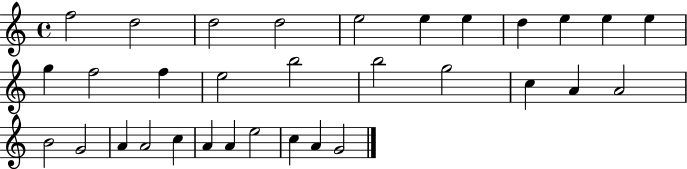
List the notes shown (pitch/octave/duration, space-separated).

F5/h D5/h D5/h D5/h E5/h E5/q E5/q D5/q E5/q E5/q E5/q G5/q F5/h F5/q E5/h B5/h B5/h G5/h C5/q A4/q A4/h B4/h G4/h A4/q A4/h C5/q A4/q A4/q E5/h C5/q A4/q G4/h